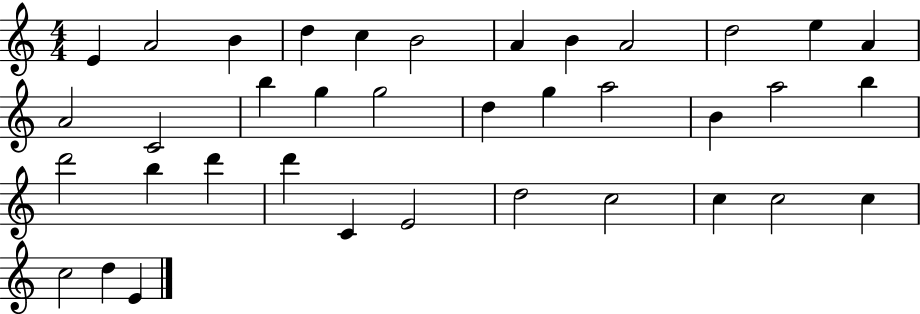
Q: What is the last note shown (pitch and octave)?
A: E4